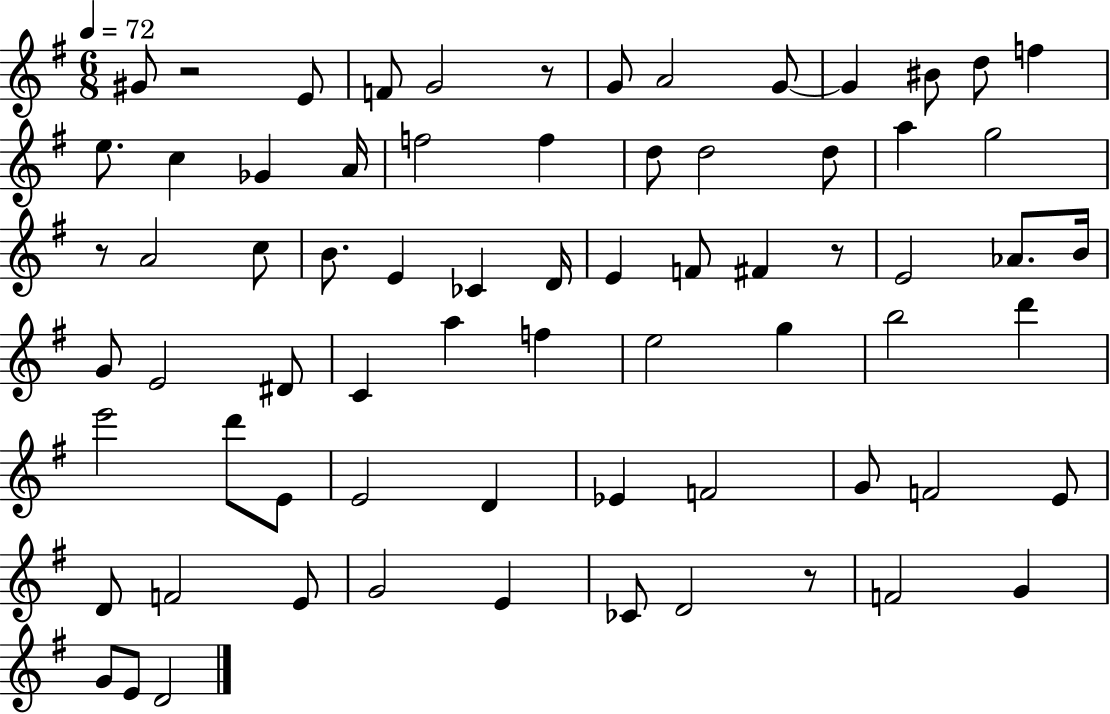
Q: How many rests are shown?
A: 5